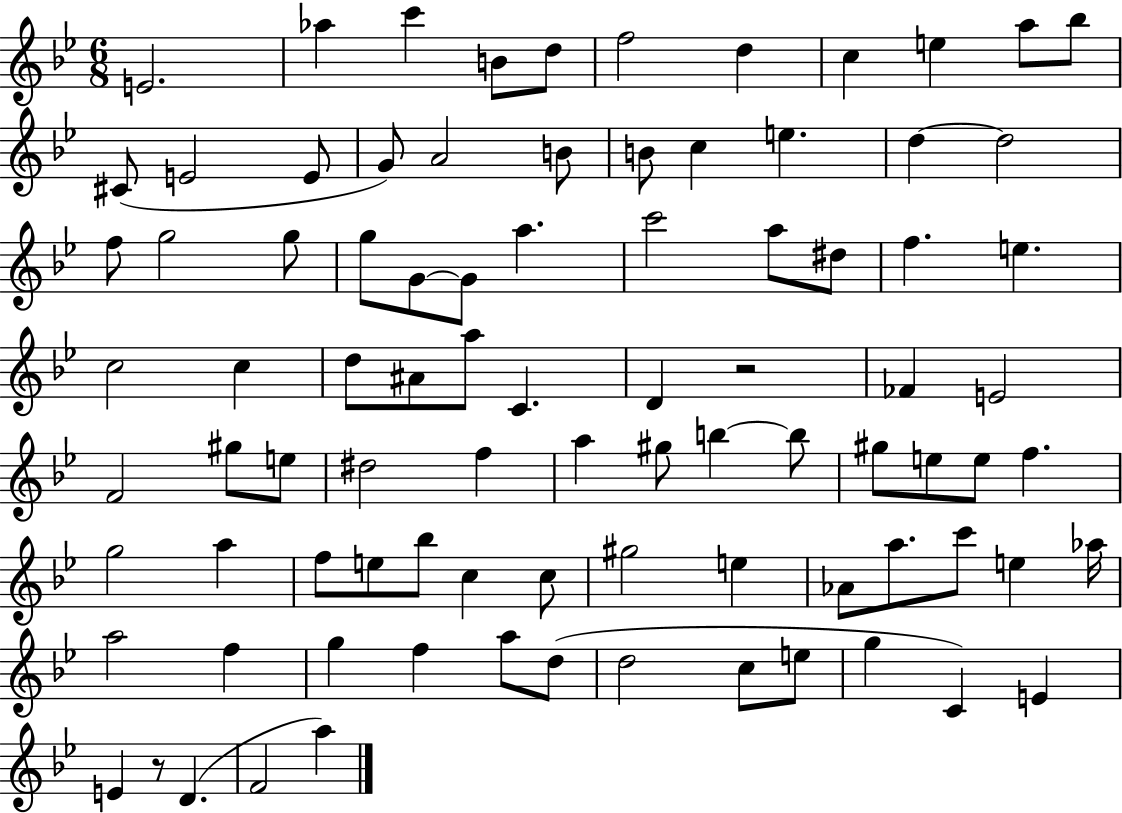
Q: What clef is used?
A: treble